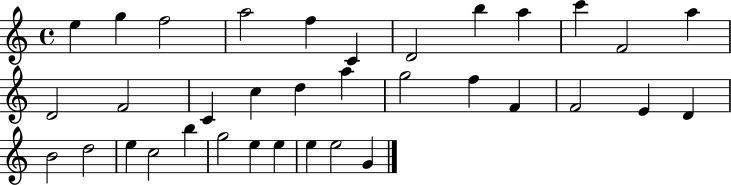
E5/q G5/q F5/h A5/h F5/q C4/q D4/h B5/q A5/q C6/q F4/h A5/q D4/h F4/h C4/q C5/q D5/q A5/q G5/h F5/q F4/q F4/h E4/q D4/q B4/h D5/h E5/q C5/h B5/q G5/h E5/q E5/q E5/q E5/h G4/q